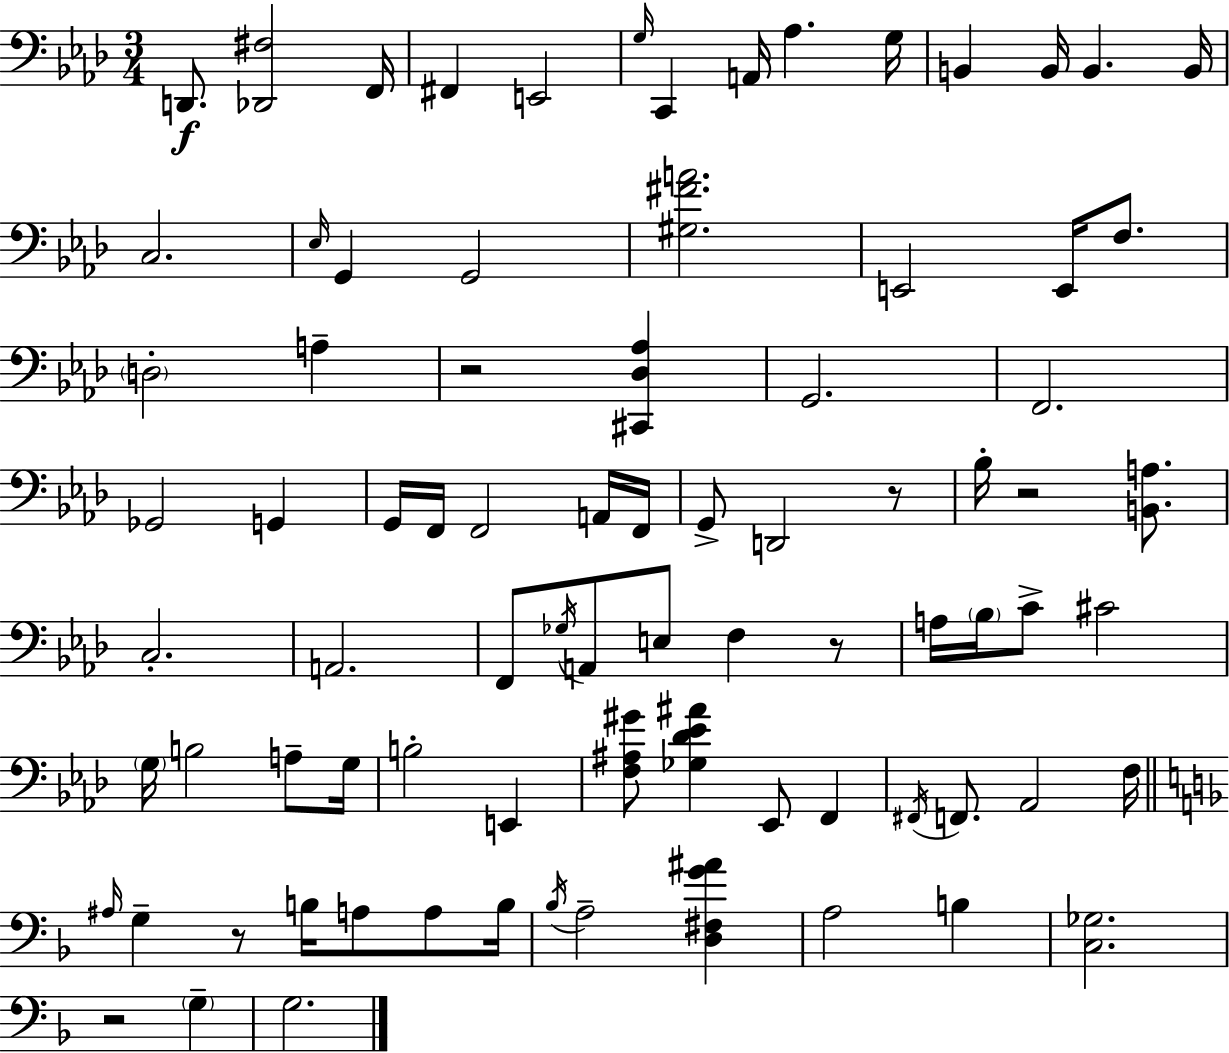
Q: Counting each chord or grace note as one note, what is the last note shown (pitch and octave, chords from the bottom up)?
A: G3